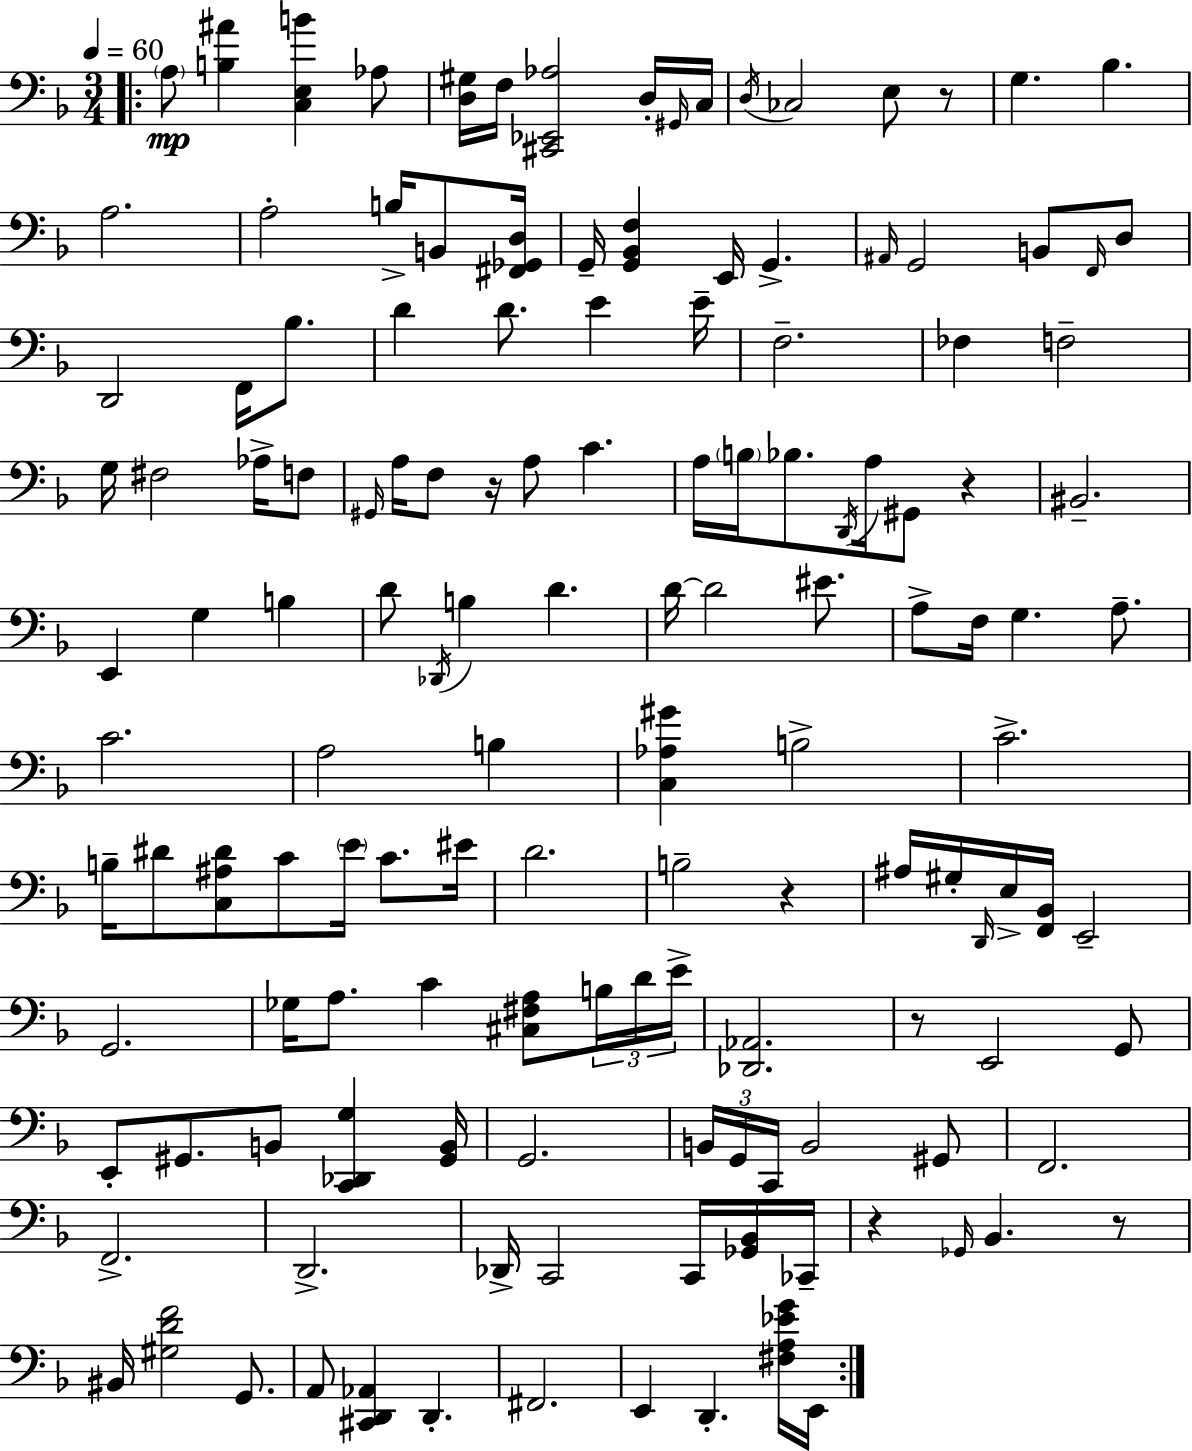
{
  \clef bass
  \numericTimeSignature
  \time 3/4
  \key d \minor
  \tempo 4 = 60
  \repeat volta 2 { \bar ".|:" \parenthesize a8\mp <b ais'>4 <c e b'>4 aes8 | <d gis>16 f16 <cis, ees, aes>2 d16-. \grace { gis,16 } c16 | \acciaccatura { d16 } ces2 e8 r8 | g4. bes4. | \break a2. | a2-. b16-> b,8 <fis, ges, d>16 | g,16-- <g, bes, f>4 e,16 g,4.-> | \grace { ais,16 } g,2 b,8 \grace { f,16 } d8 | \break d,2 f,16 bes8. | d'4 d'8. e'4 e'16-- | f2.-- | fes4 f2-- | \break g16 fis2 aes16-> f8 | \grace { gis,16 } a16 f8 r16 a8 c'4. | a16 \parenthesize b16 bes8. \acciaccatura { d,16 } a16 gis,8 r4 | bis,2.-- | \break e,4 g4 b4 | d'8 \acciaccatura { des,16 } b4 d'4. | d'16~ d'2 eis'8. | a8-> f16 g4. a8.-- | \break c'2. | a2 b4 | <c aes gis'>4 b2-> | c'2.-> | \break b16-- dis'8 <c ais dis'>8 c'8 \parenthesize e'16 c'8. eis'16 | d'2. | b2-- r4 | ais16 gis16-. \grace { d,16 } e16-> <f, bes,>16 e,2-- | \break g,2. | ges16 a8. c'4 <cis fis a>8 \tuplet 3/2 { b16 d'16 e'16-> } | <des, aes,>2. | r8 e,2 g,8 | \break e,8-. gis,8. b,8 <c, des, g>4 <gis, b,>16 | g,2. | \tuplet 3/2 { b,16 g,16 c,16 } b,2 gis,8 | f,2. | \break f,2.-> | d,2.-> | des,16-> c,2 c,16 <ges, bes,>16 ces,16-- | r4 \grace { ges,16 } bes,4. r8 | \break bis,16 <gis d' f'>2 g,8. | a,8 <cis, d, aes,>4 d,4.-. | fis,2. | e,4 d,4.-. <fis a ees' g'>16 e,16 | \break }
}